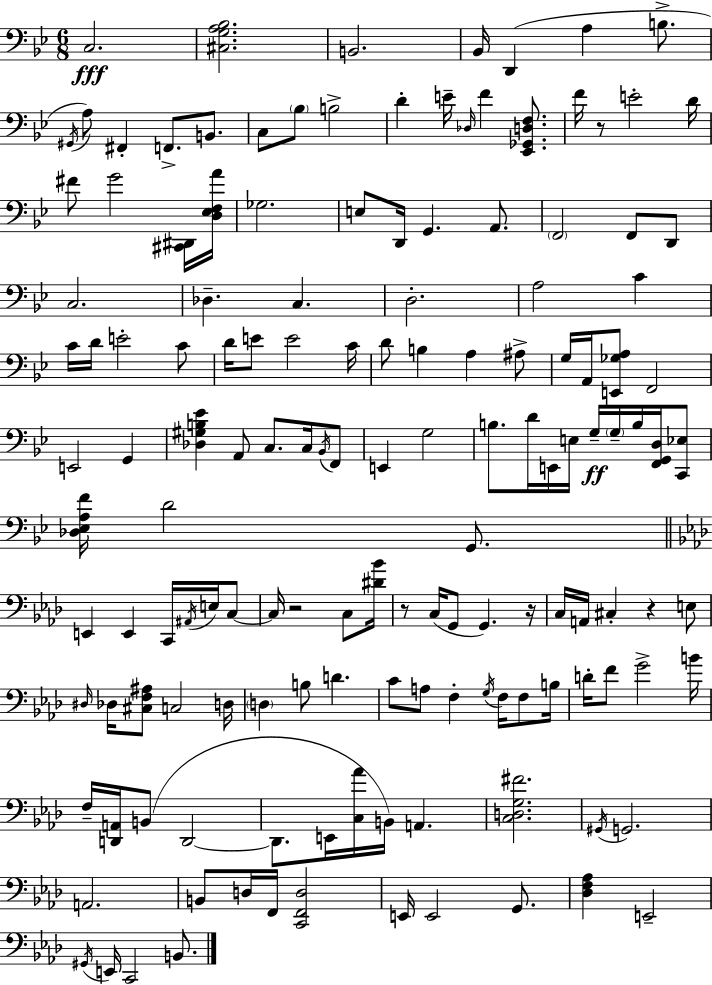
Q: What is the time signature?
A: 6/8